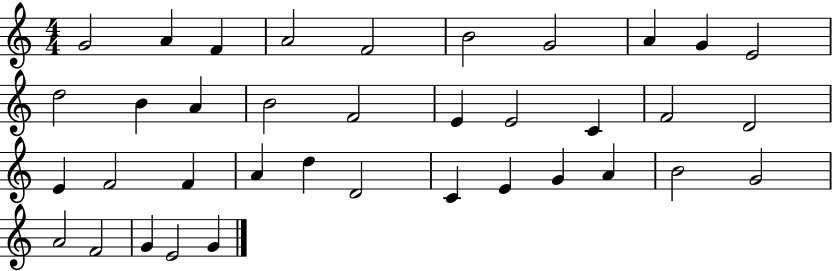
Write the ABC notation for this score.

X:1
T:
M:4/4
L:1/8
K:C
G4 A2 F2 | A4 F4 | B4 G4 | A2 G2 E4 |
d4 B2 A2 | B4 F4 | E2 E4 C2 | F4 D4 |
E2 F4 F2 | A2 d2 D4 | C2 E2 G2 A2 | B4 G4 |
A4 F4 | G2 E4 G2 |]